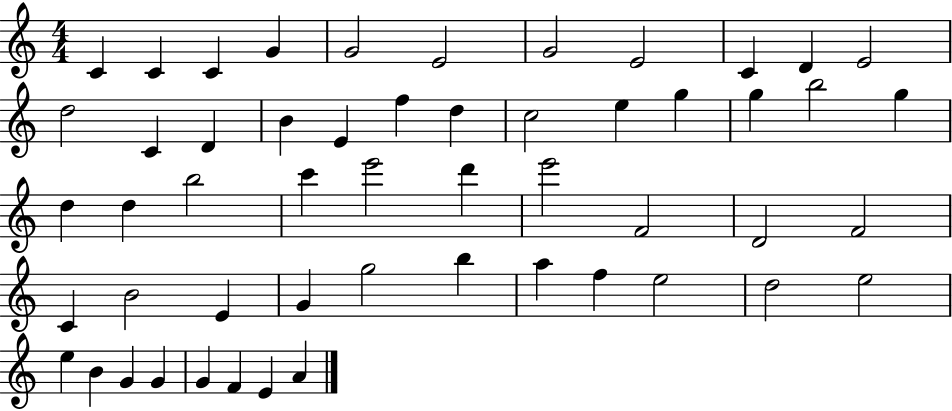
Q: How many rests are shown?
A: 0